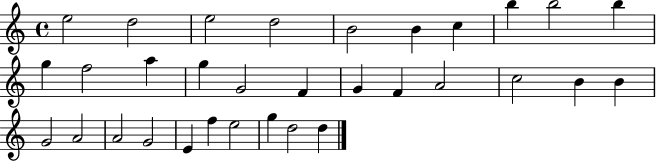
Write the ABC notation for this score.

X:1
T:
M:C
L:1/8
K:C
e4 d4 | e4 d4 | B4 B2 c2 | b2 b4 b2 |
g2 f4 a2 | g2 G4 F2 | G2 F2 A4 | c4 B2 B2 |
G4 A4 | A4 G4 | E2 f2 e4 | g2 d4 d2 |]